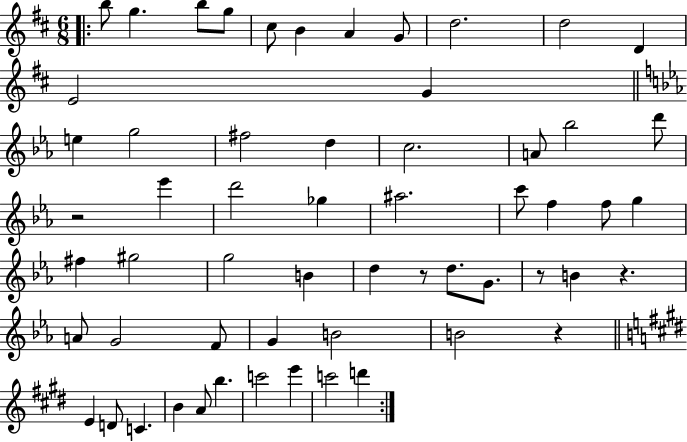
B5/e G5/q. B5/e G5/e C#5/e B4/q A4/q G4/e D5/h. D5/h D4/q E4/h G4/q E5/q G5/h F#5/h D5/q C5/h. A4/e Bb5/h D6/e R/h Eb6/q D6/h Gb5/q A#5/h. C6/e F5/q F5/e G5/q F#5/q G#5/h G5/h B4/q D5/q R/e D5/e. G4/e. R/e B4/q R/q. A4/e G4/h F4/e G4/q B4/h B4/h R/q E4/q D4/e C4/q. B4/q A4/e B5/q. C6/h E6/q C6/h D6/q